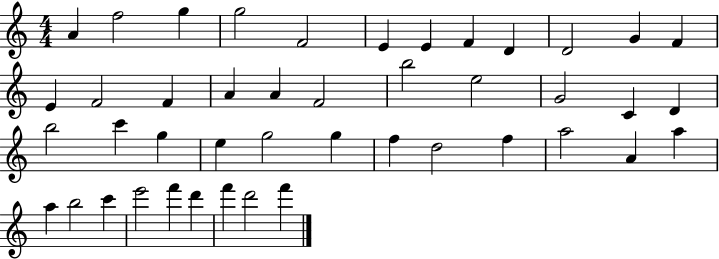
{
  \clef treble
  \numericTimeSignature
  \time 4/4
  \key c \major
  a'4 f''2 g''4 | g''2 f'2 | e'4 e'4 f'4 d'4 | d'2 g'4 f'4 | \break e'4 f'2 f'4 | a'4 a'4 f'2 | b''2 e''2 | g'2 c'4 d'4 | \break b''2 c'''4 g''4 | e''4 g''2 g''4 | f''4 d''2 f''4 | a''2 a'4 a''4 | \break a''4 b''2 c'''4 | e'''2 f'''4 d'''4 | f'''4 d'''2 f'''4 | \bar "|."
}